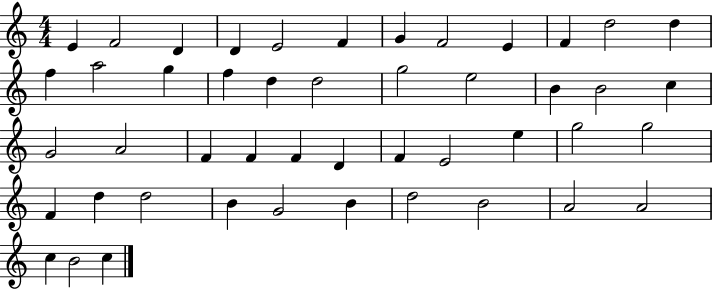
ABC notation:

X:1
T:
M:4/4
L:1/8
K:C
E2 F4 D2 | D2 E4 F2 | G2 F4 E2 | F2 d4 d2 |
f2 a4 g2 | f2 d2 d4 | g4 e4 | B2 B4 c2 |
G4 A4 | F2 F2 F2 D2 | F2 E4 e2 | g4 g4 |
F2 d2 d4 | B2 G4 B2 | d4 B4 | A4 A4 |
c2 B4 c2 |]